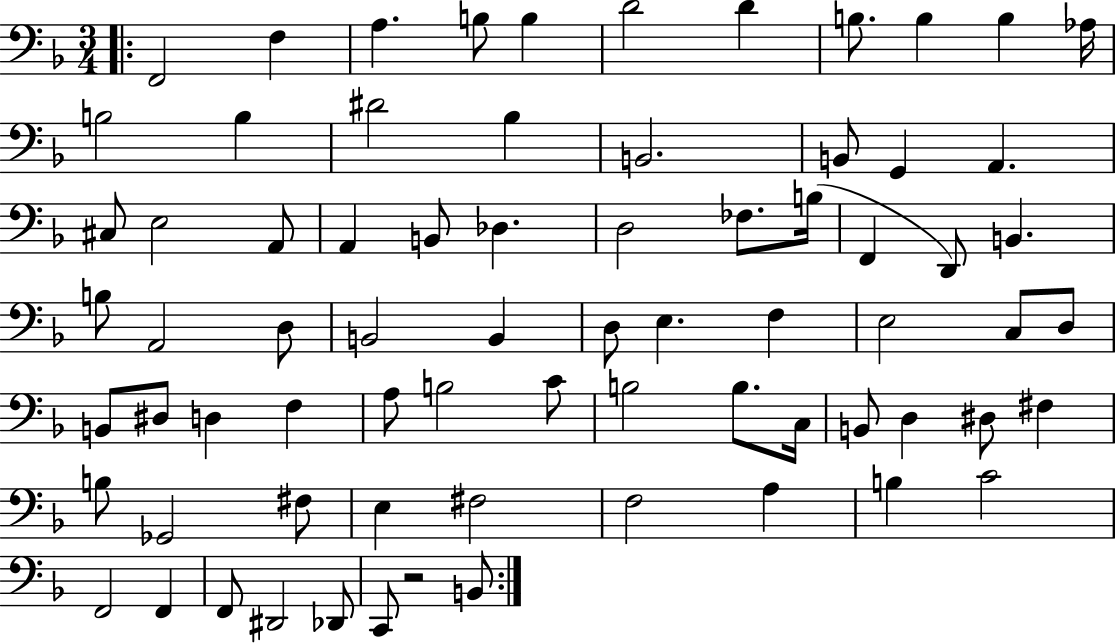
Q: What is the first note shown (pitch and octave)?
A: F2